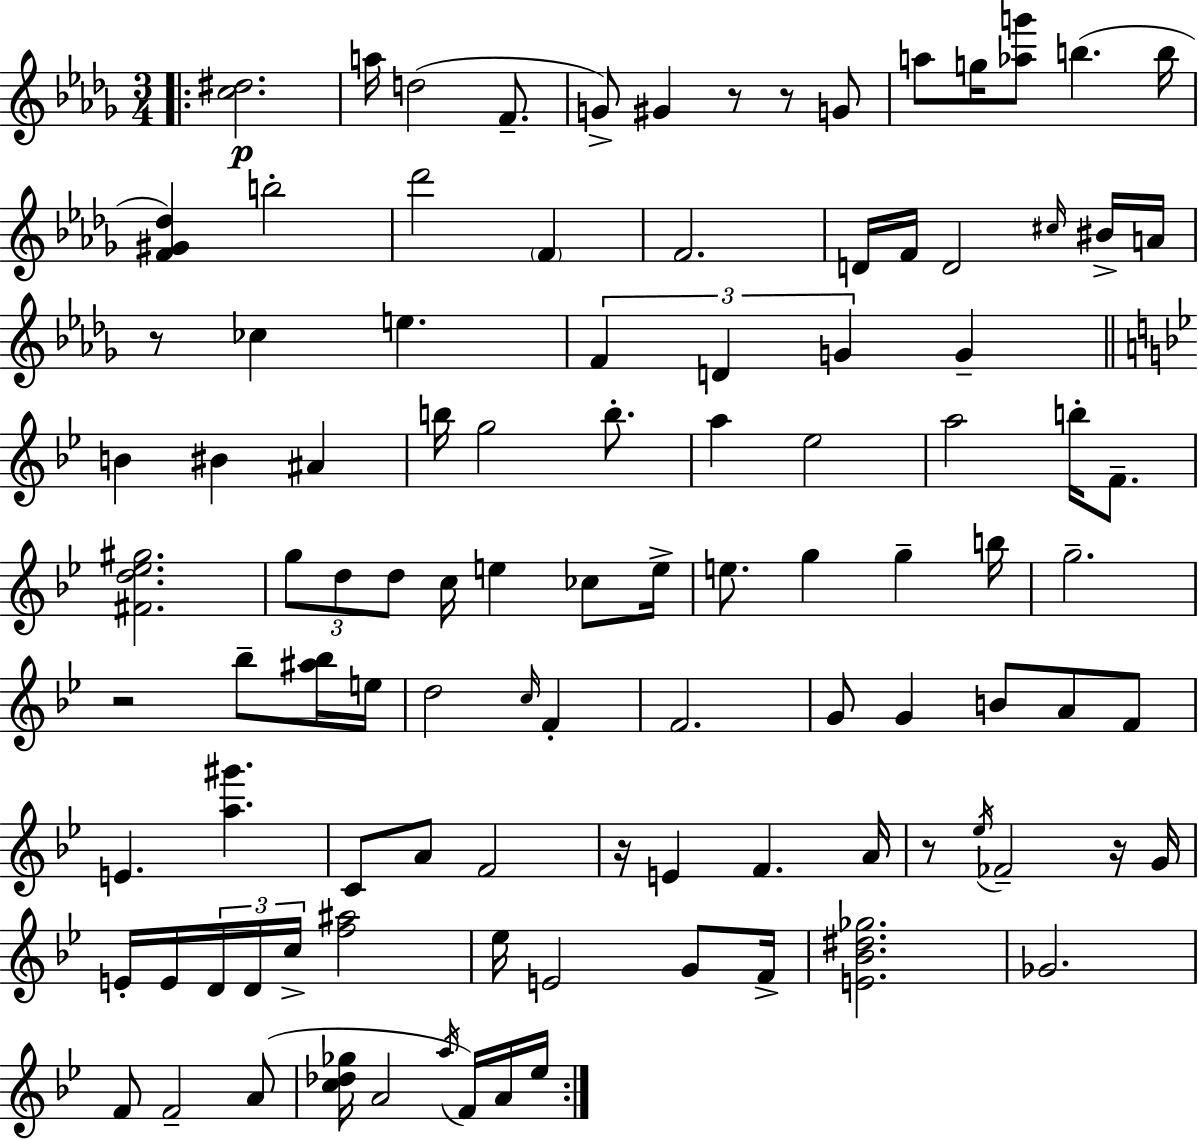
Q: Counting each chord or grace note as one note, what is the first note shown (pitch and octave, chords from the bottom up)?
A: [C5,D#5]